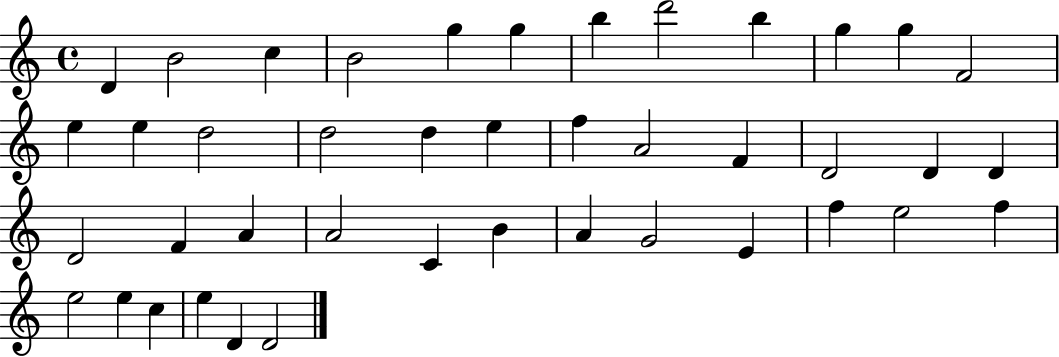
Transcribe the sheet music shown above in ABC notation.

X:1
T:
M:C
L:1/8
K:C
D2 B4 c2 | B4 g2 g2 | b2 d'4 b2 | g2 g2 F4 |
e2 e2 d4 | d4 d2 e2 | f2 A4 F2 | D4 D2 D2 |
D4 F2 A2 | A4 C2 B2 | A2 G4 E2 | f2 e4 f2 |
e4 e2 c2 | e2 D2 D4 |]